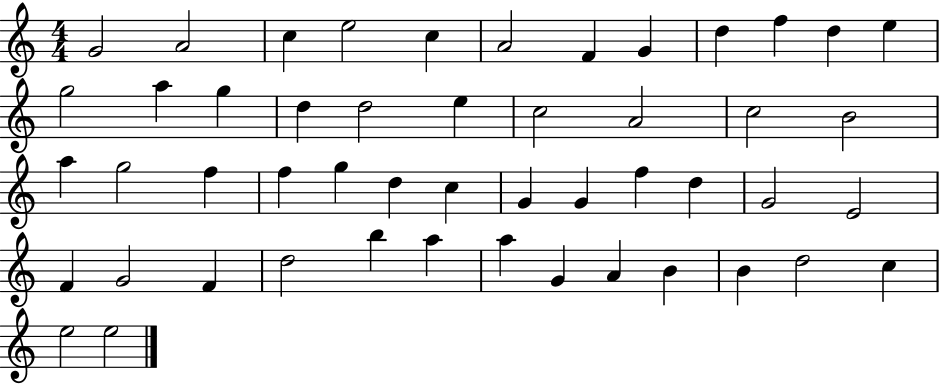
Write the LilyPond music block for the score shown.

{
  \clef treble
  \numericTimeSignature
  \time 4/4
  \key c \major
  g'2 a'2 | c''4 e''2 c''4 | a'2 f'4 g'4 | d''4 f''4 d''4 e''4 | \break g''2 a''4 g''4 | d''4 d''2 e''4 | c''2 a'2 | c''2 b'2 | \break a''4 g''2 f''4 | f''4 g''4 d''4 c''4 | g'4 g'4 f''4 d''4 | g'2 e'2 | \break f'4 g'2 f'4 | d''2 b''4 a''4 | a''4 g'4 a'4 b'4 | b'4 d''2 c''4 | \break e''2 e''2 | \bar "|."
}